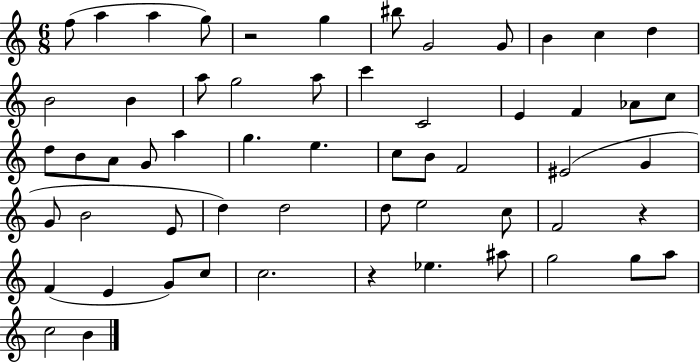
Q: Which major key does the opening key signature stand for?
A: C major